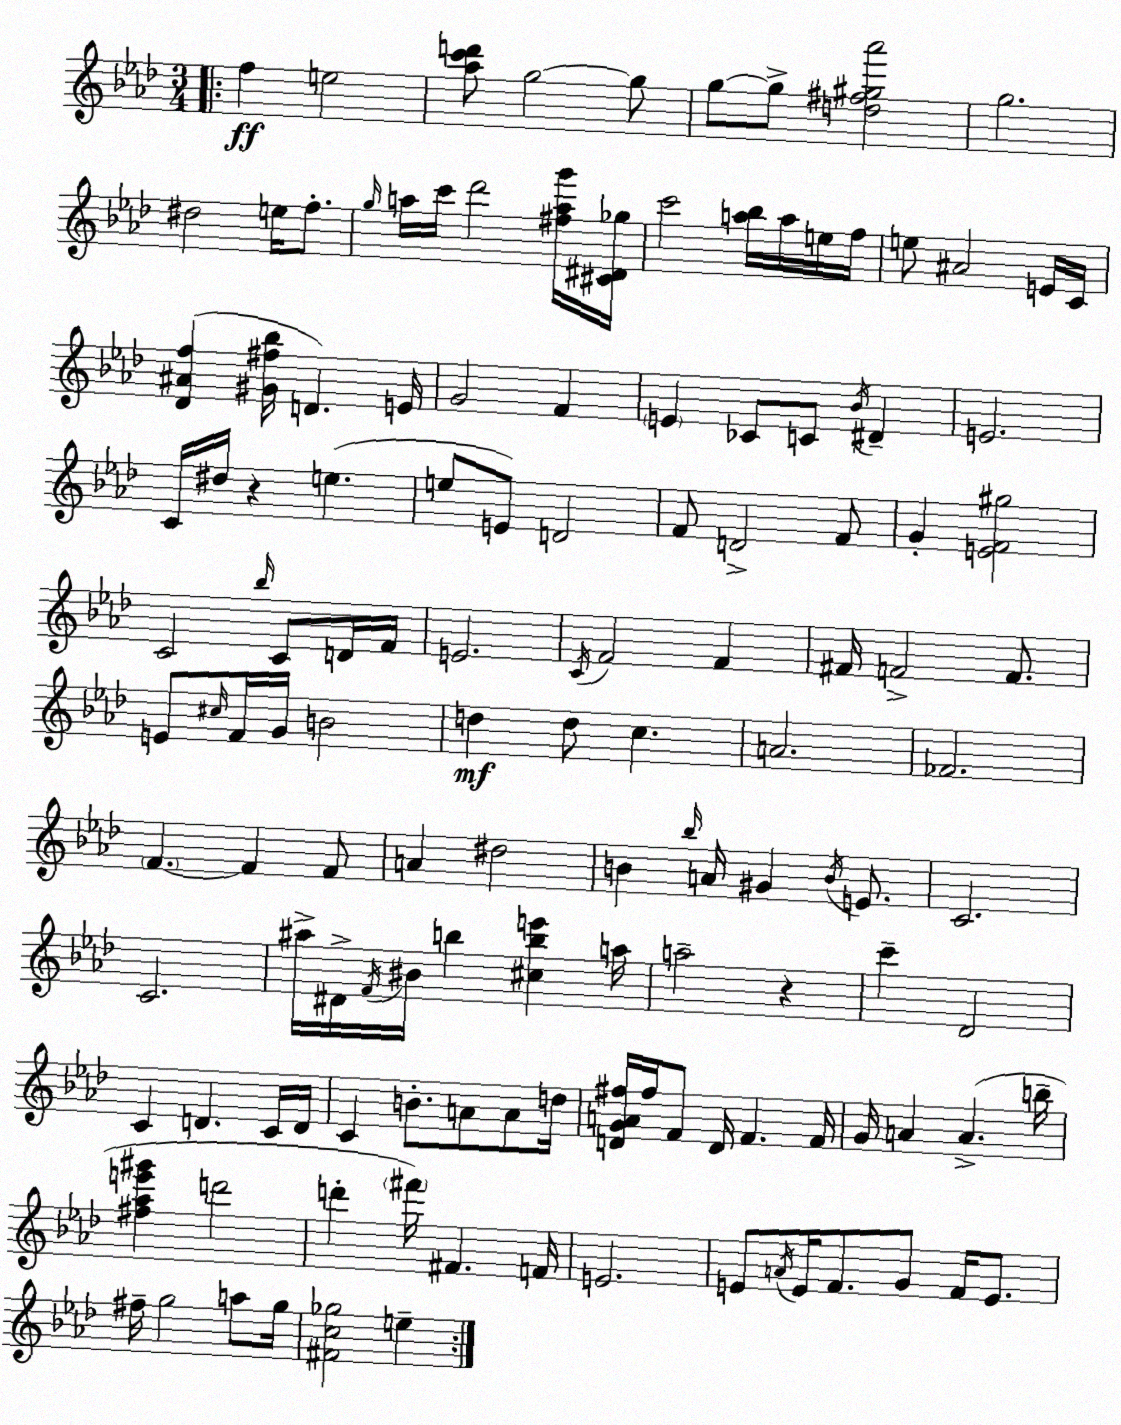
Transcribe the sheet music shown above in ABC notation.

X:1
T:
M:3/4
L:1/8
K:Ab
|: !ff!f2 =e4 | [ac'=d'] g4- g | g- !accent!g [=d^f^ga']4 | g6 |
^d4 =e/2 .f3/2 | {g/2} =a/2 c'/2 d'4 [^f=ag']/2 [^C^D_g]/2 | c'4 [=ab]/2 =a/2 =e/2 f/2 | =e ^A4 =E/2 C/2 |
([D^Af]2 [^G^fb]/2 =D3) =E/2 | G4 F2 | =E2 _C =C {/B/2} !tenuto!^D2 | =E6 |
C/2 ^d/2 z2 (=e3 | =e =E) =D4 | F !accent!=D4 F | .G2 [=EF^g]4 |
C4 {b/2} C =D/2 F/2 | =E6 | {/C/2} F4 F2 | ^F/2 !accent!=F4 =F3/2 |
=E {^c/2} F/2 G/2 =B4 | !mf!=d2 =d c3 | =A6 | _F6 |
F3- F2 F | =A2 ^d4 | =B2 {_b/2} =A/2 ^G2 {/=B/2} =E3/2 | C6 |
C6 | !accent!^a/2 !accent!^D/2 {/F/2} ^B/2 =b2 [^c=b=e']2 =a/2 | !tenuto!=a4 z2 | !tenuto!c'2 D4 |
C2 =D3 C/2 =D/2 | C2 .=B3/2 =A =A =d/2 | [=DG=A^f]/2 ^f/2 =F =D/2 =F3 =F/2 | G/2 =A2 (!accent!=A3 !tenuto!=b/2 |
[^fa=e'^g']2 =d'4 | .=d'2 ^f'/2) ^F3 =F/2 | =E6 | =E {/=A/2} =E/2 F3/2 G F/2 =E3/2 |
!tenuto!^f/2 g4 =a g/2 | [^Fc_g]4 !tenuto!=e2 :|